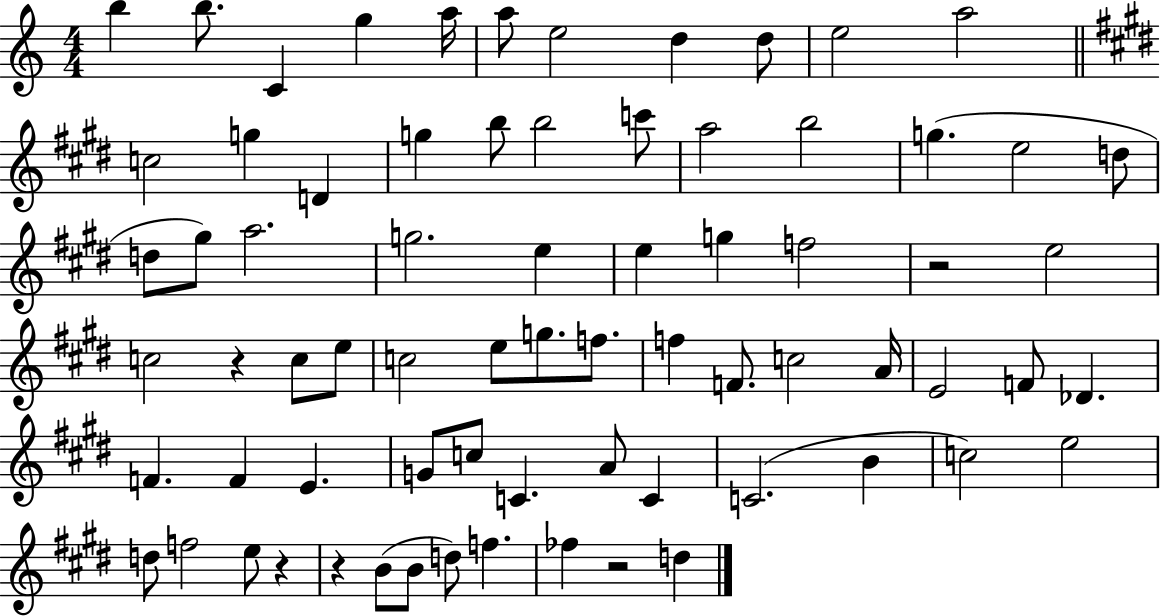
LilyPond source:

{
  \clef treble
  \numericTimeSignature
  \time 4/4
  \key c \major
  b''4 b''8. c'4 g''4 a''16 | a''8 e''2 d''4 d''8 | e''2 a''2 | \bar "||" \break \key e \major c''2 g''4 d'4 | g''4 b''8 b''2 c'''8 | a''2 b''2 | g''4.( e''2 d''8 | \break d''8 gis''8) a''2. | g''2. e''4 | e''4 g''4 f''2 | r2 e''2 | \break c''2 r4 c''8 e''8 | c''2 e''8 g''8. f''8. | f''4 f'8. c''2 a'16 | e'2 f'8 des'4. | \break f'4. f'4 e'4. | g'8 c''8 c'4. a'8 c'4 | c'2.( b'4 | c''2) e''2 | \break d''8 f''2 e''8 r4 | r4 b'8( b'8 d''8) f''4. | fes''4 r2 d''4 | \bar "|."
}